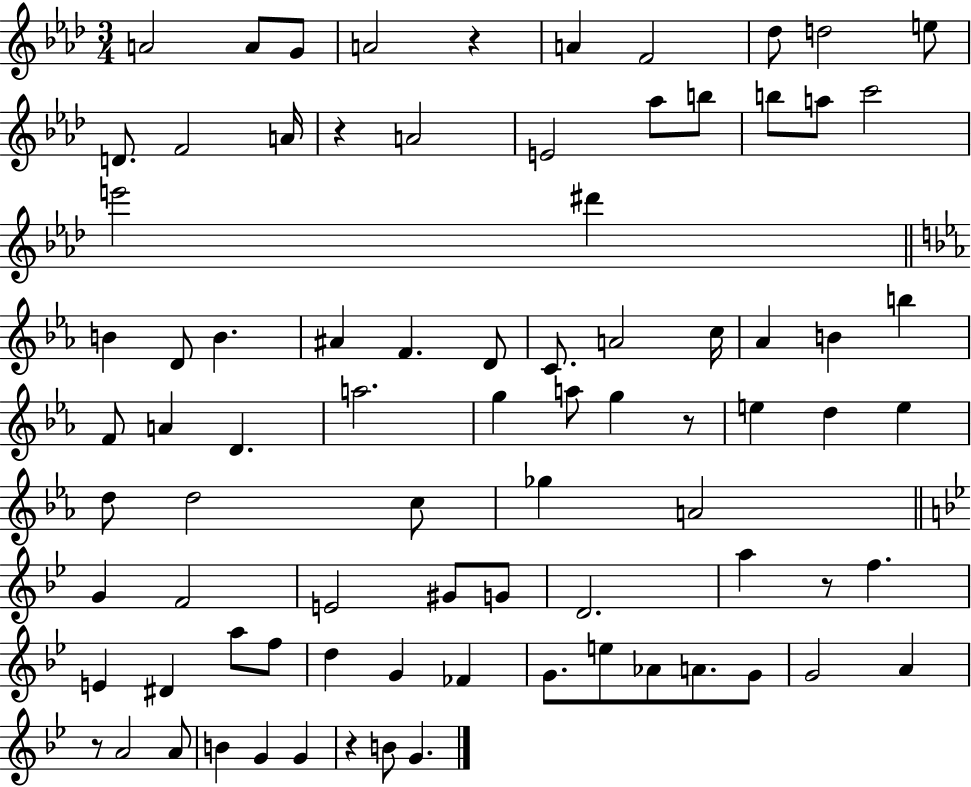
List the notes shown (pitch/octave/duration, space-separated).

A4/h A4/e G4/e A4/h R/q A4/q F4/h Db5/e D5/h E5/e D4/e. F4/h A4/s R/q A4/h E4/h Ab5/e B5/e B5/e A5/e C6/h E6/h D#6/q B4/q D4/e B4/q. A#4/q F4/q. D4/e C4/e. A4/h C5/s Ab4/q B4/q B5/q F4/e A4/q D4/q. A5/h. G5/q A5/e G5/q R/e E5/q D5/q E5/q D5/e D5/h C5/e Gb5/q A4/h G4/q F4/h E4/h G#4/e G4/e D4/h. A5/q R/e F5/q. E4/q D#4/q A5/e F5/e D5/q G4/q Fb4/q G4/e. E5/e Ab4/e A4/e. G4/e G4/h A4/q R/e A4/h A4/e B4/q G4/q G4/q R/q B4/e G4/q.